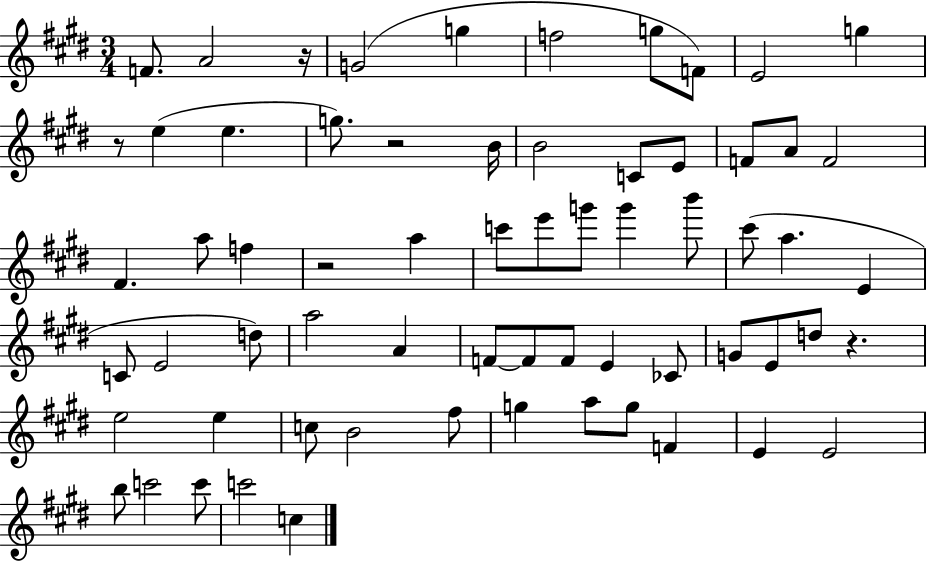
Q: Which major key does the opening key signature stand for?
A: E major